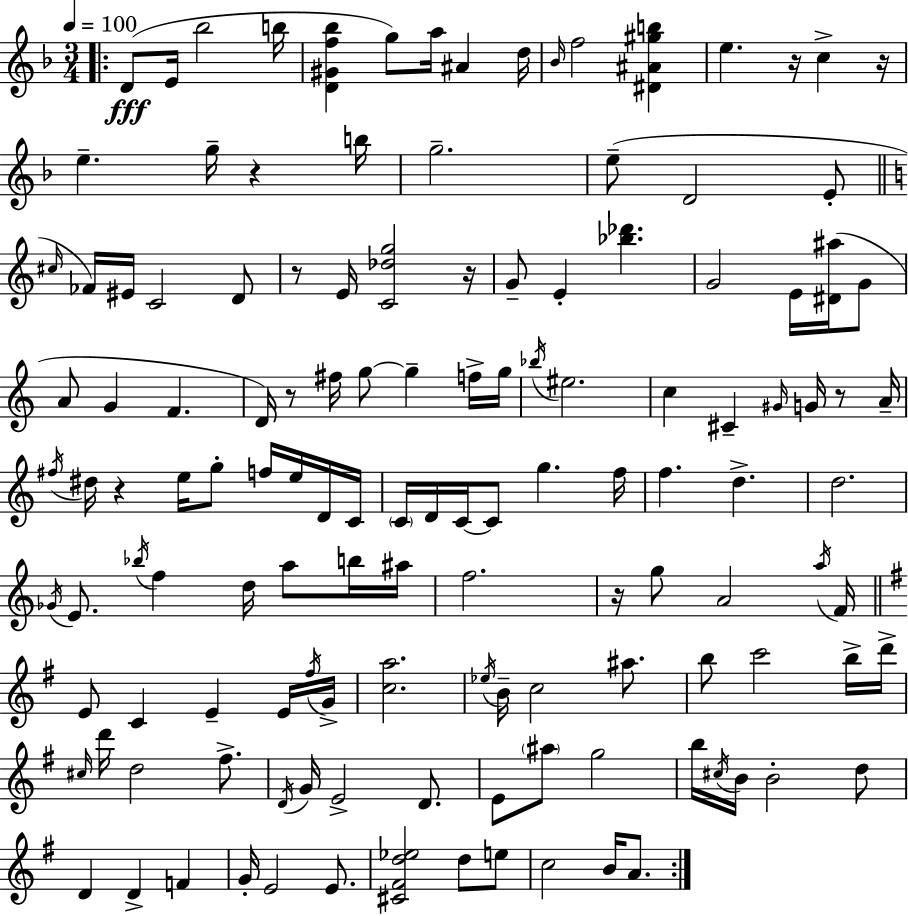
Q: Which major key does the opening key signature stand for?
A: F major